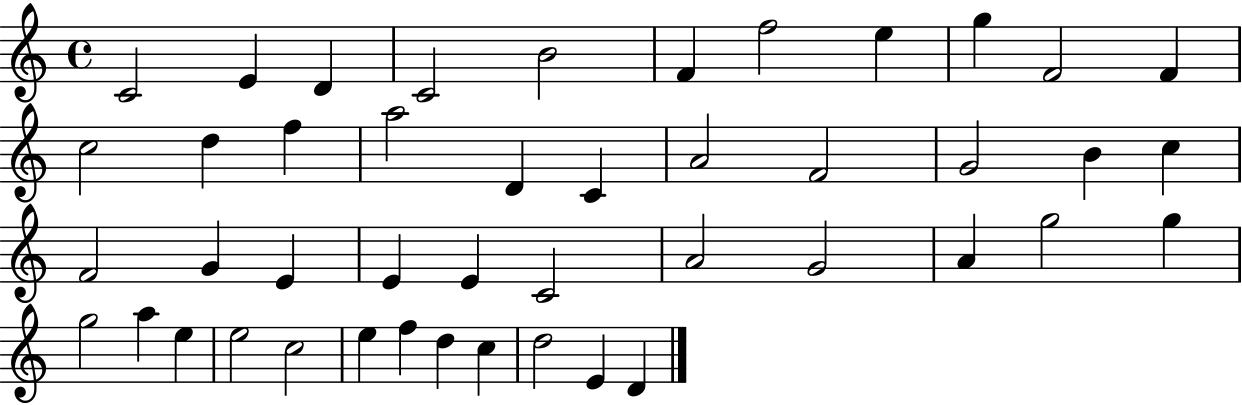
C4/h E4/q D4/q C4/h B4/h F4/q F5/h E5/q G5/q F4/h F4/q C5/h D5/q F5/q A5/h D4/q C4/q A4/h F4/h G4/h B4/q C5/q F4/h G4/q E4/q E4/q E4/q C4/h A4/h G4/h A4/q G5/h G5/q G5/h A5/q E5/q E5/h C5/h E5/q F5/q D5/q C5/q D5/h E4/q D4/q